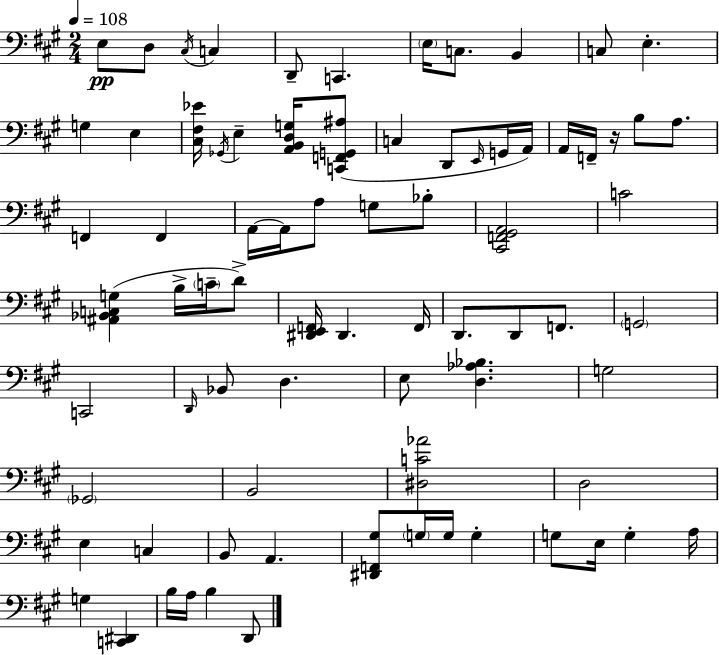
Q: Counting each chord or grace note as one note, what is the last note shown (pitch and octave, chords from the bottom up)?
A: D2